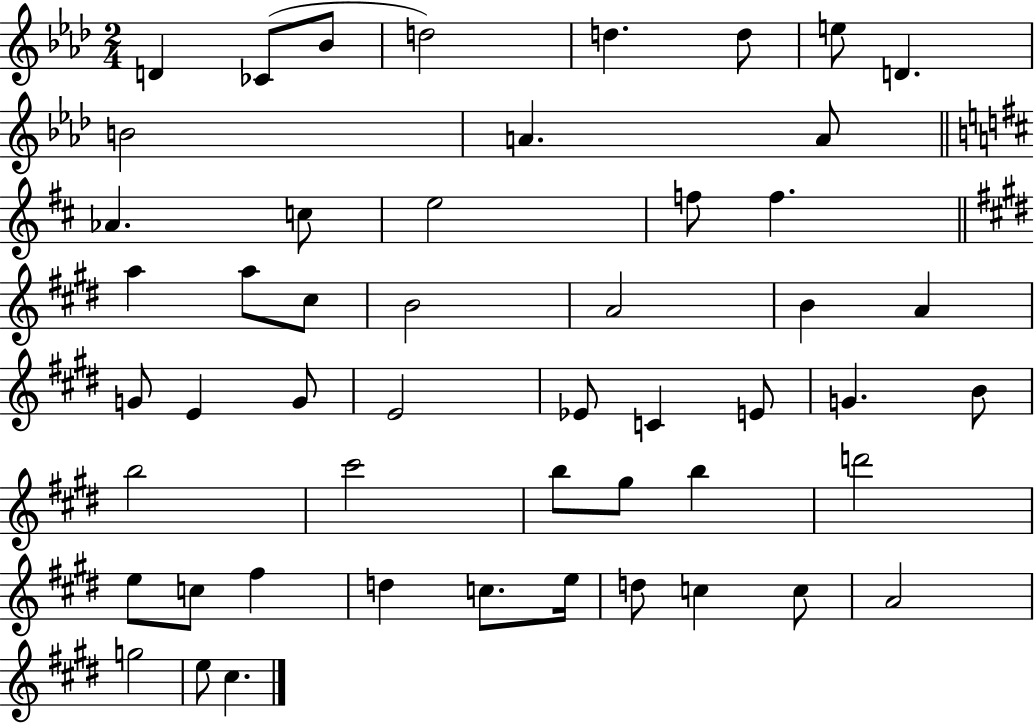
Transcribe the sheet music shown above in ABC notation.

X:1
T:
M:2/4
L:1/8
K:Ab
=D2 (_C B | =d4) | =d3 =d | =e =D3 |
=B4 | =A3 =A ||
K:Bm
_A3 =c | e4 | =f =f3 ||
K:E
a2 a c | B4 | A4 | B2 A2 |
=G E2 =G | E4 | _E =C2 =E | =G3 B |
b4 | c'4 | b g b2 | =d'4 |
e =c f2 | =d2 =c3/2 e/2 | =d =c2 =c | A4 |
=g4 | e c3 |]